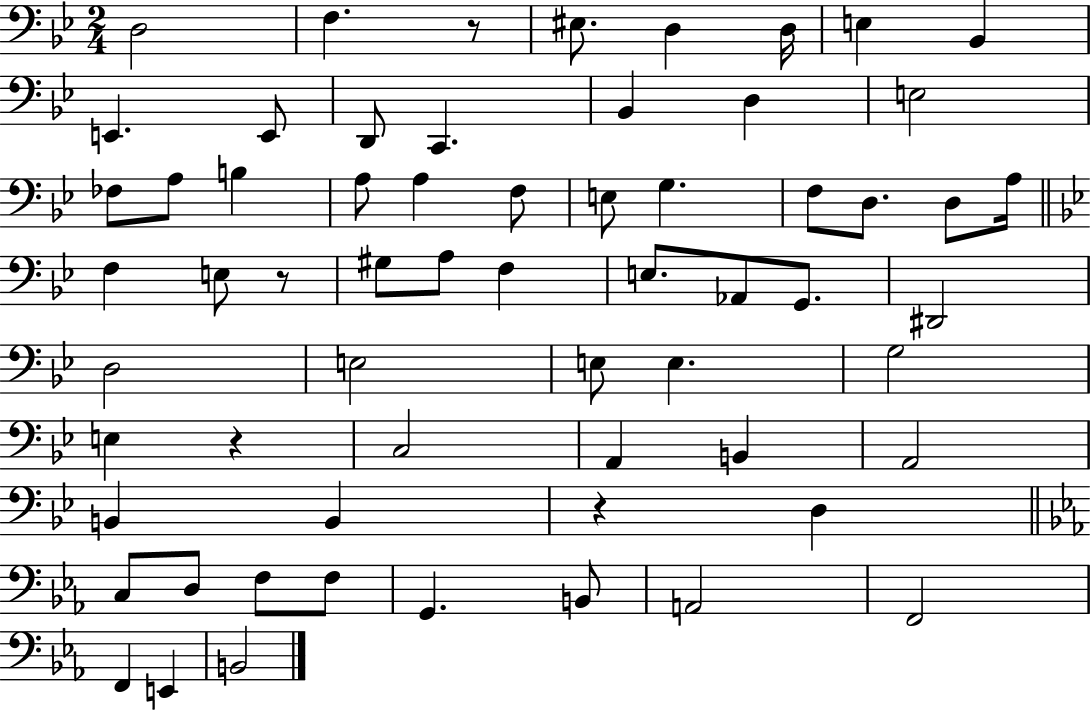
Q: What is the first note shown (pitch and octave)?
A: D3